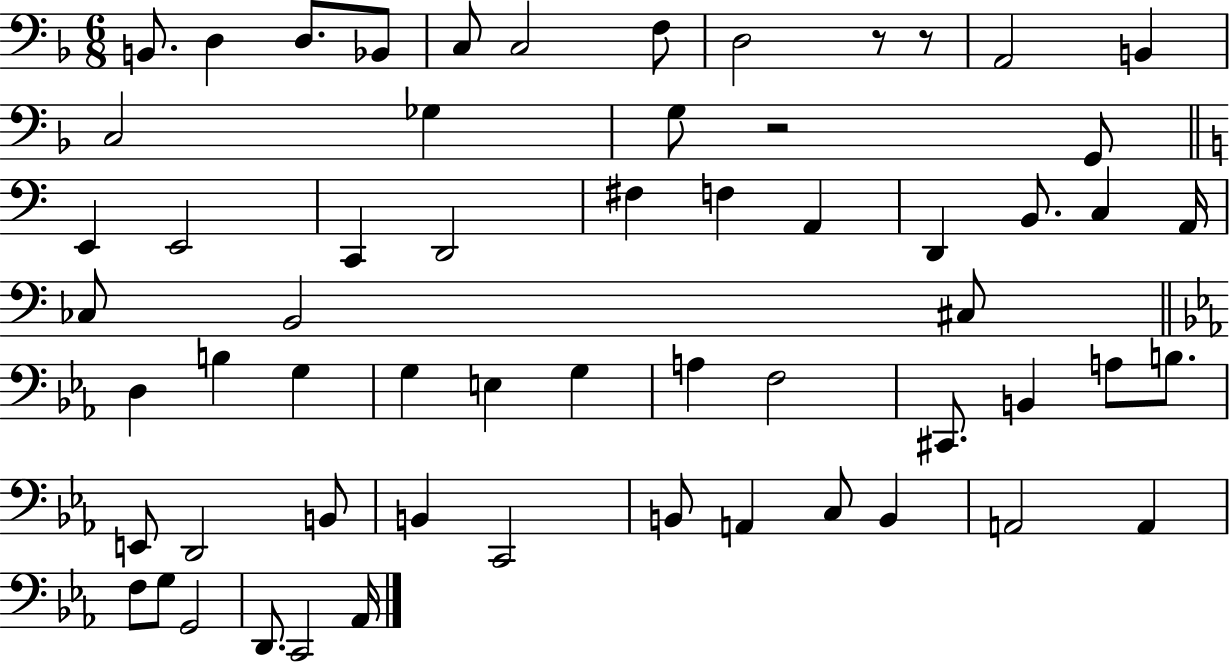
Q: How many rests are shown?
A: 3